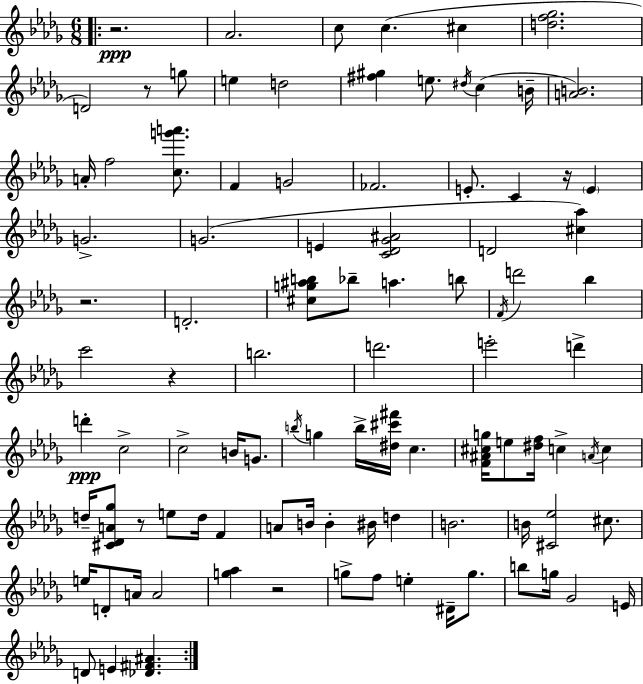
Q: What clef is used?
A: treble